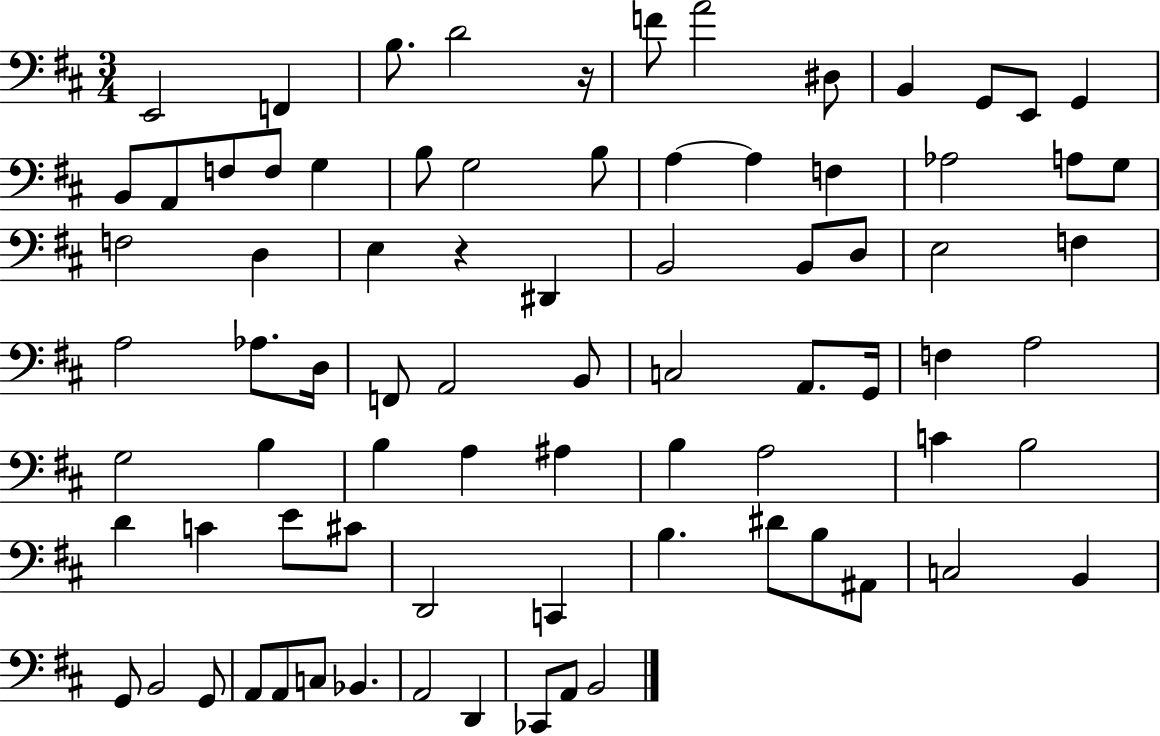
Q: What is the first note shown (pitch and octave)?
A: E2